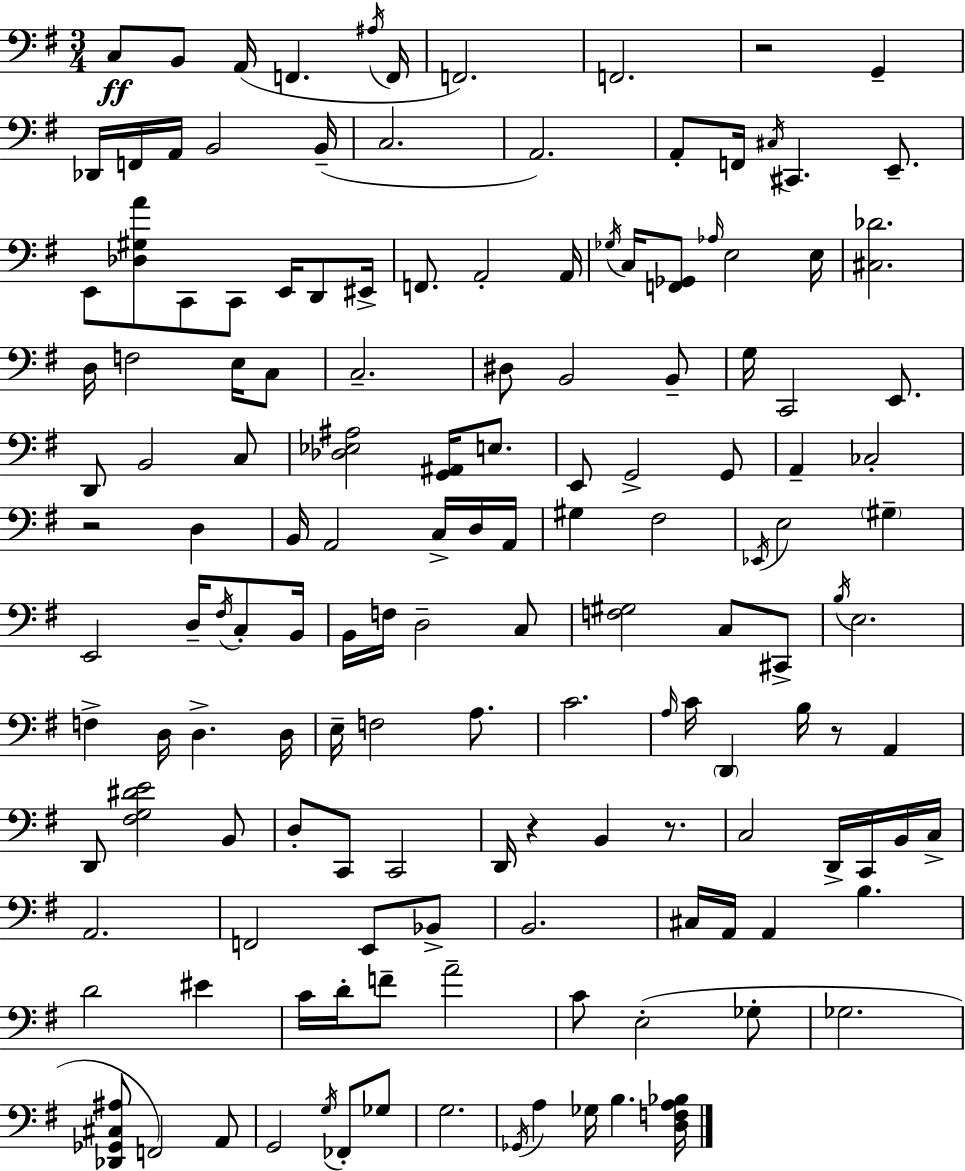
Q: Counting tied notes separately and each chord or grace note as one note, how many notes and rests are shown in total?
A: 148